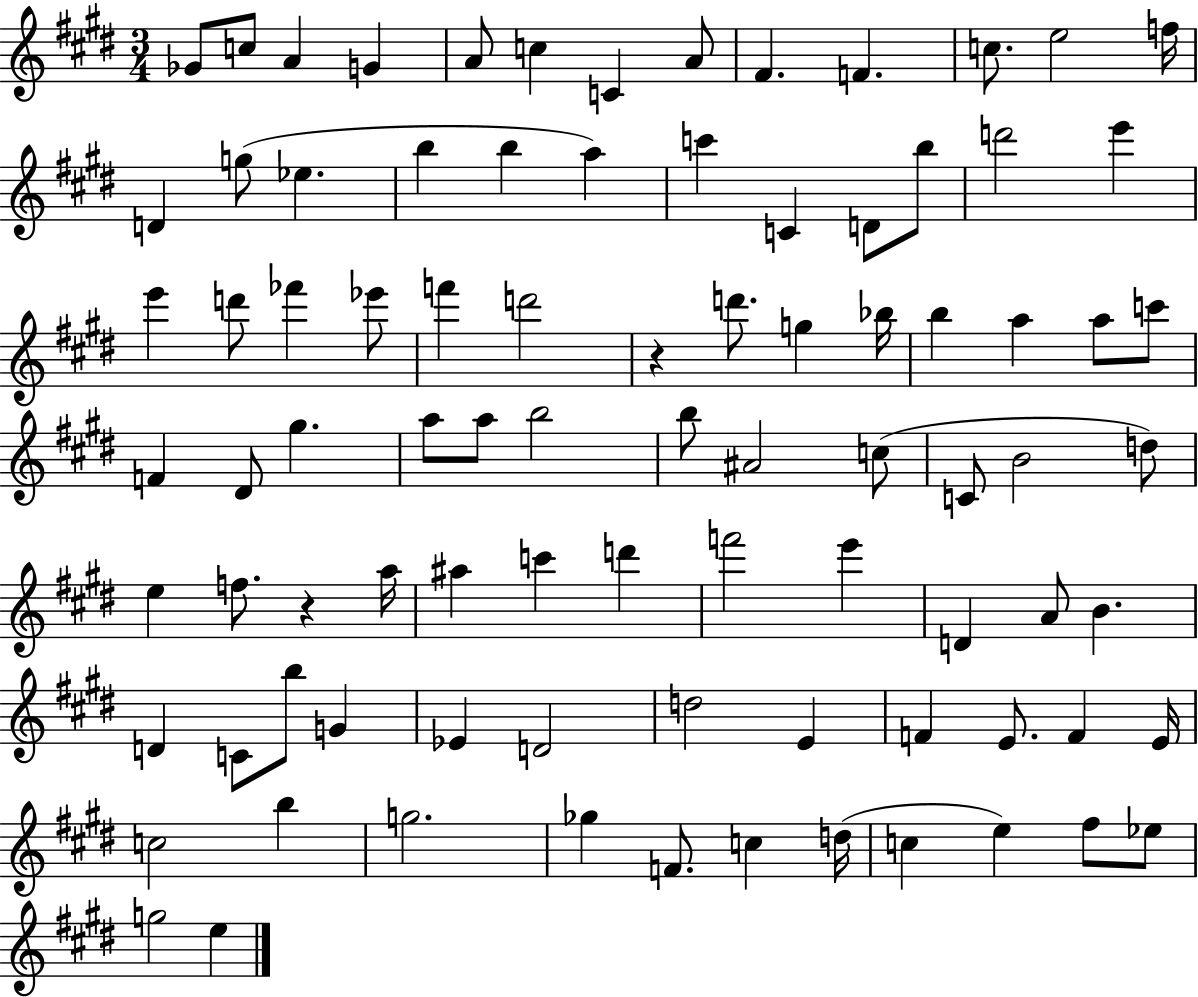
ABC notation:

X:1
T:
M:3/4
L:1/8
K:E
_G =c A2 =G2 | A =c2 =C2 A | F3 =F3 | =c3/2 e4 =f/2 |
=D2 (=g _e3 | b2 b2 a2) | =c'2 =C2 =D b | =d'4 e'2 |
e'2 =d' _f'2 _e' | =f'2 =d'4 | z2 =d'3/2 =g2 _b/2 | b2 a2 a =c' |
=F2 D g3 | a a b4 | b ^A4 (=c | =C B4 =d) |
e2 =f3/2 z2 a/2 | ^a2 =c'2 =d'2 | =f'4 e'2 | =D2 A B3 |
=D2 =C b =G2 | _E2 =D4 | =d4 E2 | =F2 E3/2 =F2 E/2 |
=c4 b2 | =g6 | _g2 =F3/2 =c2 (=d/2 | =c2 e2) f _e |
=g4 e2 |]